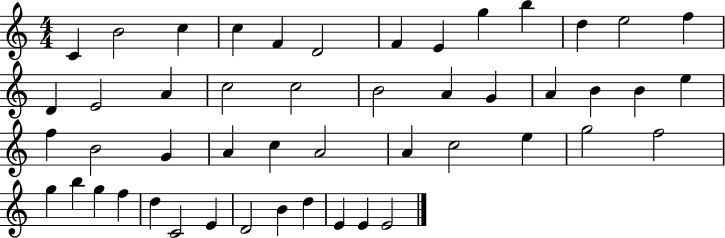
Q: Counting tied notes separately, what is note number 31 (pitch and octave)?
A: A4